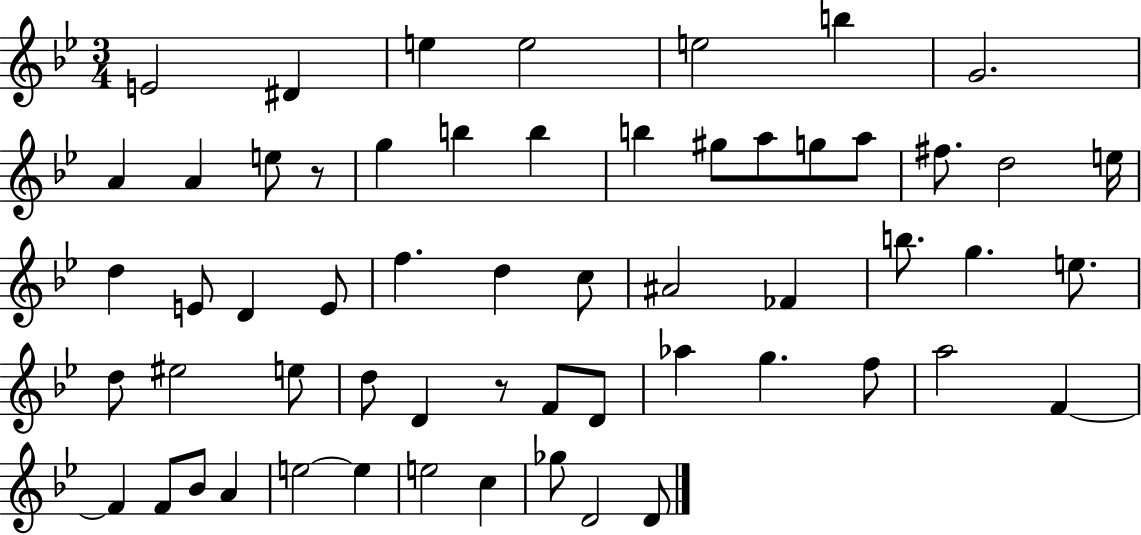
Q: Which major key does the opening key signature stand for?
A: Bb major